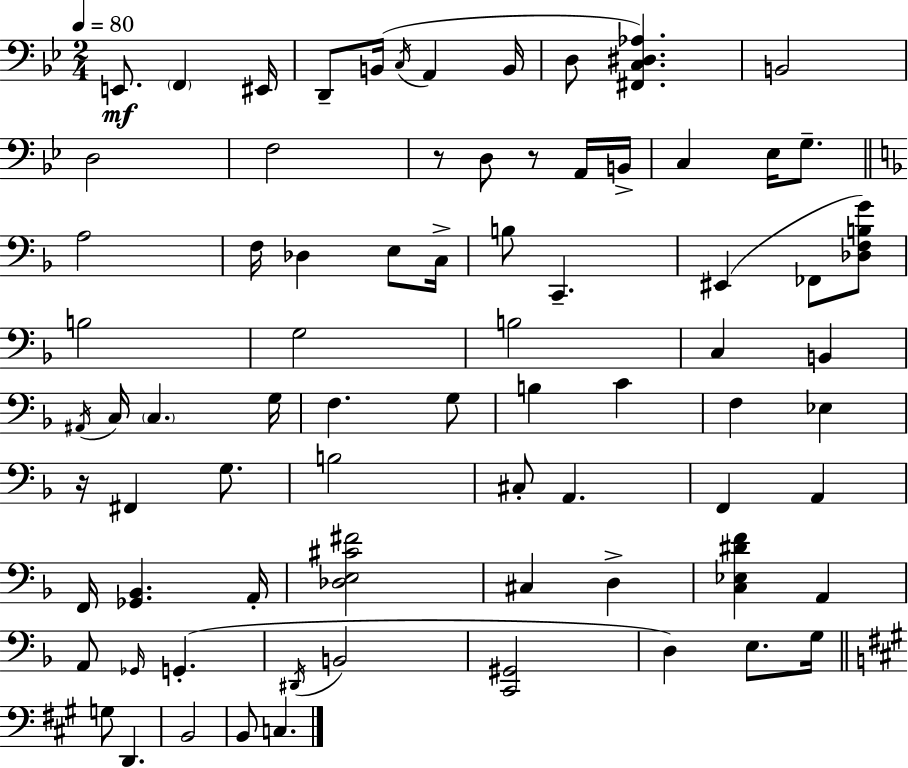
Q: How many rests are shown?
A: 3